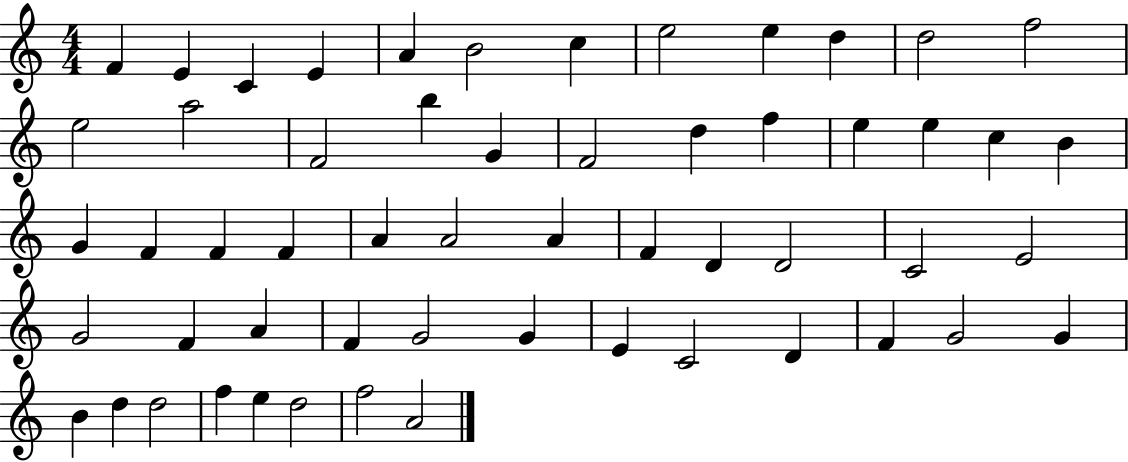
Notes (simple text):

F4/q E4/q C4/q E4/q A4/q B4/h C5/q E5/h E5/q D5/q D5/h F5/h E5/h A5/h F4/h B5/q G4/q F4/h D5/q F5/q E5/q E5/q C5/q B4/q G4/q F4/q F4/q F4/q A4/q A4/h A4/q F4/q D4/q D4/h C4/h E4/h G4/h F4/q A4/q F4/q G4/h G4/q E4/q C4/h D4/q F4/q G4/h G4/q B4/q D5/q D5/h F5/q E5/q D5/h F5/h A4/h